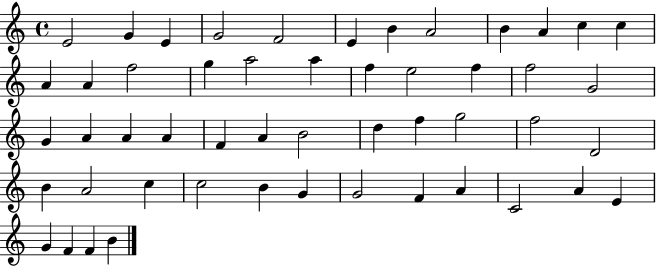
X:1
T:
M:C
L:1/8
K:C
E4 G2 E2 | G4 F4 | E2 B2 A4 | B2 A2 c2 c2 |
A2 A2 f4 | g2 a4 a2 | f2 e4 f2 | f4 G4 |
G2 A2 A2 A2 | F2 A2 B4 | d2 f2 g4 | f4 D4 |
B2 A4 c2 | c4 B2 G2 | G4 F2 A2 | C4 A2 E2 |
G2 F2 F2 B2 |]